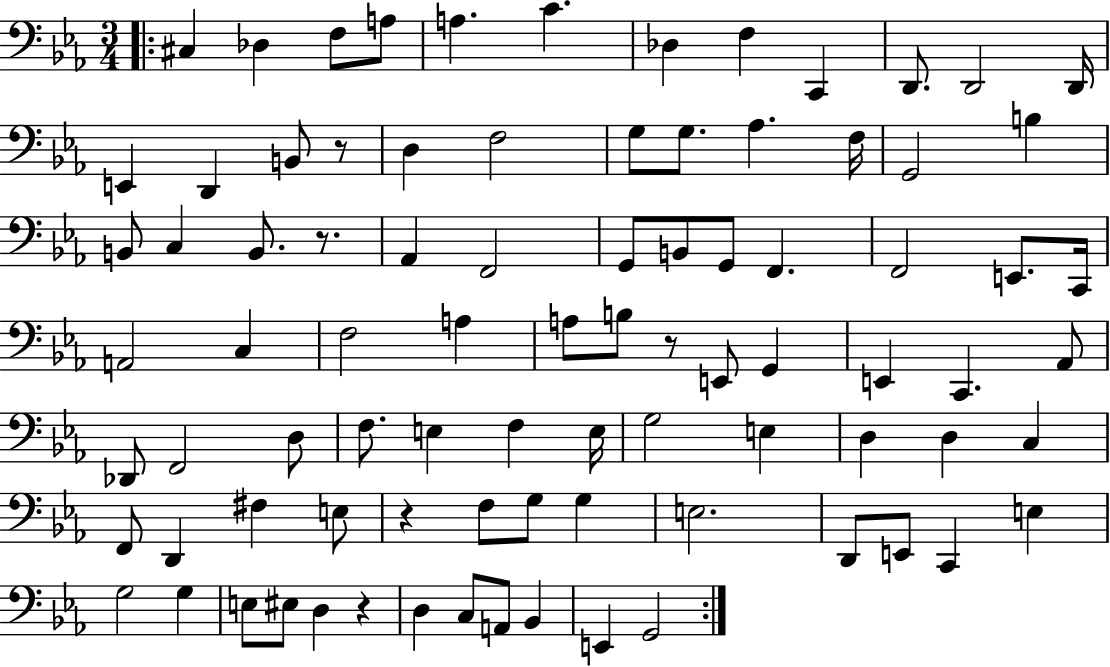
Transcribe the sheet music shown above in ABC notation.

X:1
T:
M:3/4
L:1/8
K:Eb clef=bass
|: ^C,2 _D,2 F, =A, | =A,3 C3 | _D,2 F,2 C,,2 | D,,3/2 D,,4 D,,/2 |
=E,,2 D,,2 =B,, z | D,2 F,4 | G, G,3/2 A,3 F,/2 | G,,4 =B,2 |
=B,, C,2 =B,,3/2 z3/2 | A,,2 F,,4 | G,, =B,, G,, F,,3 | F,,4 =E,,3/2 C,,/2 |
=A,,4 C,2 | F,4 =A,2 | =A, =B, z =E,, G,,2 | =E,,2 C,,3 A,, |
_D,, F,,4 =D, | F,3/2 =E,2 F,2 =E,/2 | G,4 =E,2 | D,2 D,2 C,2 |
F,, D,,2 ^F,2 =E, | z2 F, G, G,2 | =E,6 | D,, =E,, C,,2 =E,2 |
G,4 G,2 | =E, ^E, D,2 z2 | D,2 C, =A,, B,,2 | =E,,2 G,,4 :|